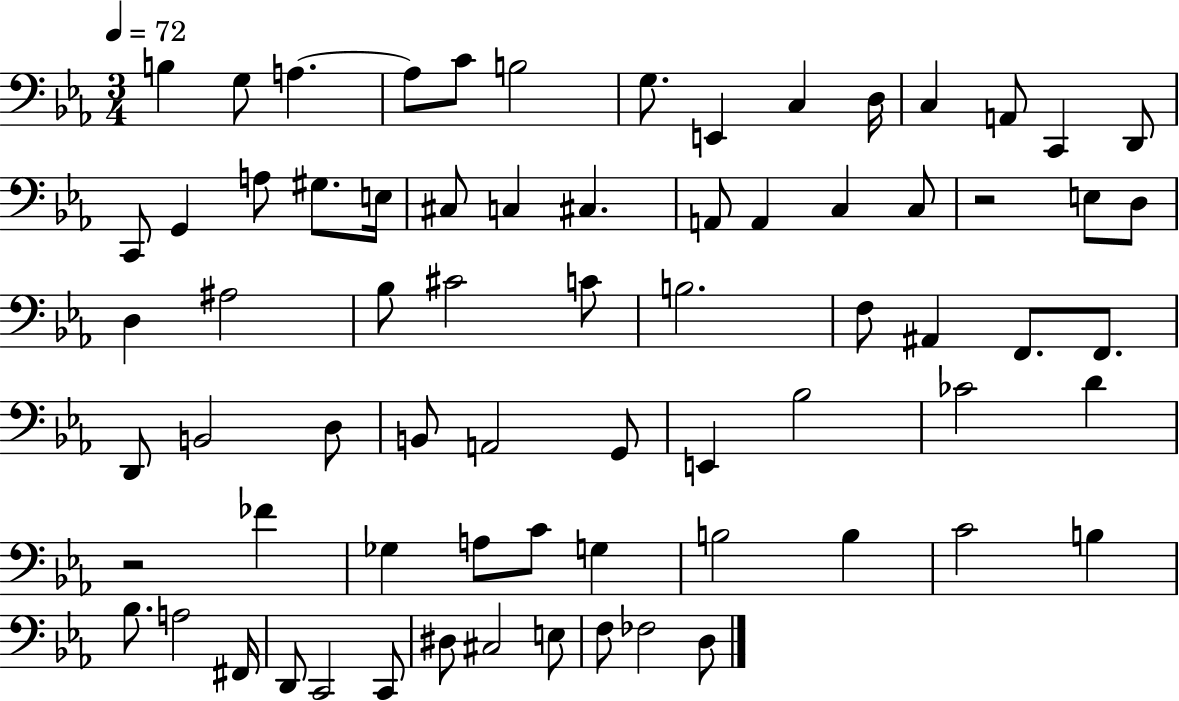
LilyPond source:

{
  \clef bass
  \numericTimeSignature
  \time 3/4
  \key ees \major
  \tempo 4 = 72
  b4 g8 a4.~ | a8 c'8 b2 | g8. e,4 c4 d16 | c4 a,8 c,4 d,8 | \break c,8 g,4 a8 gis8. e16 | cis8 c4 cis4. | a,8 a,4 c4 c8 | r2 e8 d8 | \break d4 ais2 | bes8 cis'2 c'8 | b2. | f8 ais,4 f,8. f,8. | \break d,8 b,2 d8 | b,8 a,2 g,8 | e,4 bes2 | ces'2 d'4 | \break r2 fes'4 | ges4 a8 c'8 g4 | b2 b4 | c'2 b4 | \break bes8. a2 fis,16 | d,8 c,2 c,8 | dis8 cis2 e8 | f8 fes2 d8 | \break \bar "|."
}